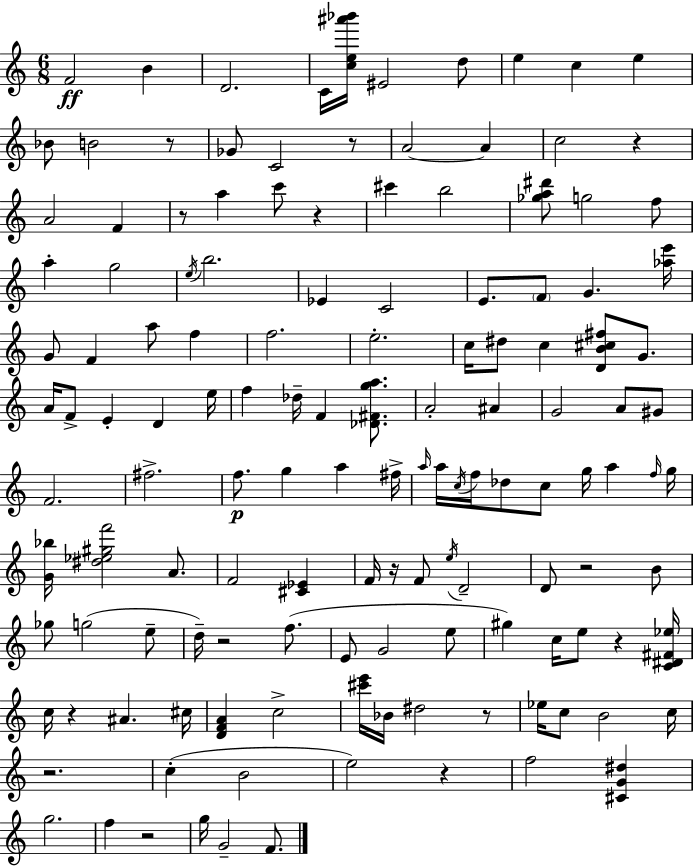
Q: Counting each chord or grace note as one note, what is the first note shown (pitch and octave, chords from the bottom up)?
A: F4